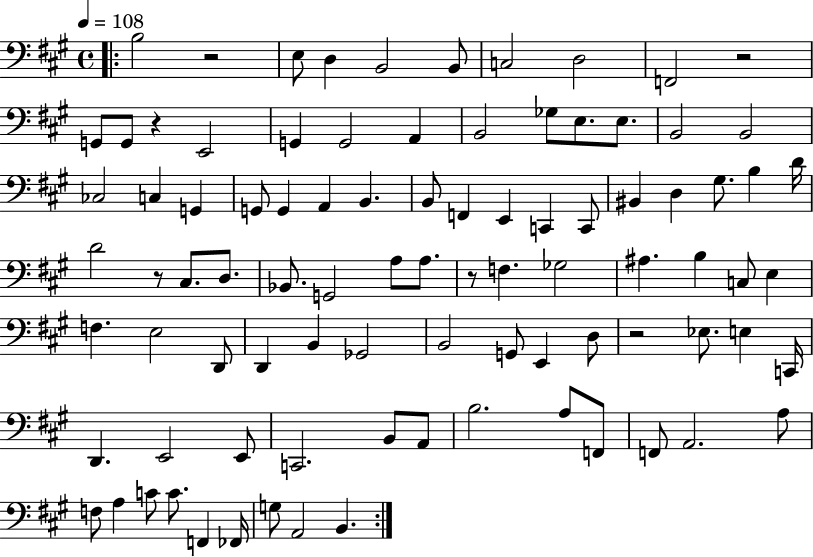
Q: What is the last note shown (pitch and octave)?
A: B2